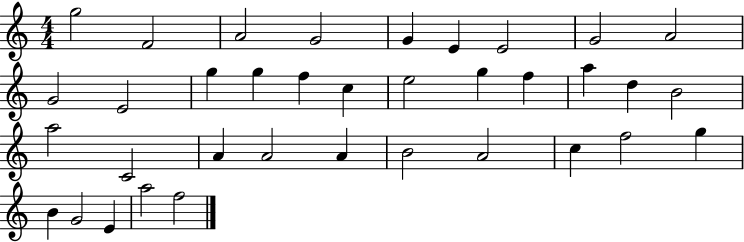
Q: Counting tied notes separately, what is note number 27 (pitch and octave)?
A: B4